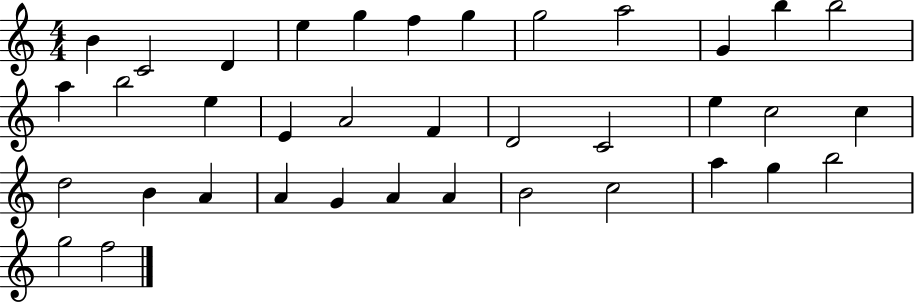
{
  \clef treble
  \numericTimeSignature
  \time 4/4
  \key c \major
  b'4 c'2 d'4 | e''4 g''4 f''4 g''4 | g''2 a''2 | g'4 b''4 b''2 | \break a''4 b''2 e''4 | e'4 a'2 f'4 | d'2 c'2 | e''4 c''2 c''4 | \break d''2 b'4 a'4 | a'4 g'4 a'4 a'4 | b'2 c''2 | a''4 g''4 b''2 | \break g''2 f''2 | \bar "|."
}